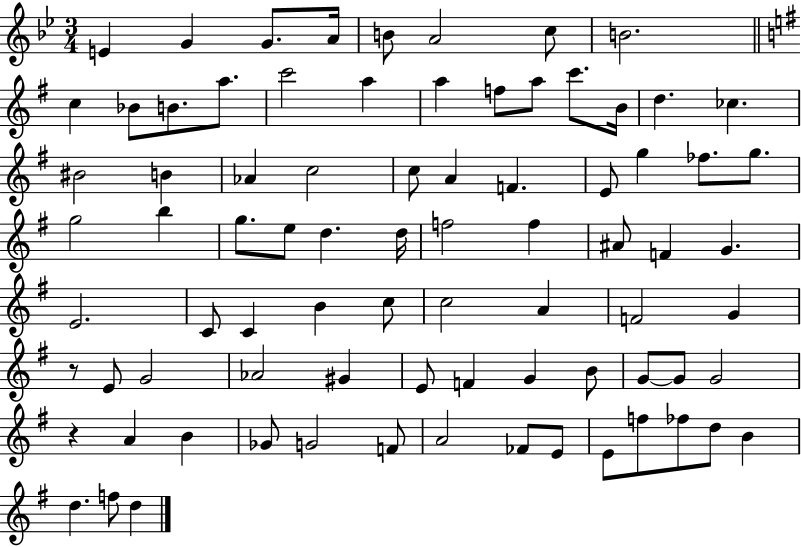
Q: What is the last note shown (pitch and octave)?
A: D5